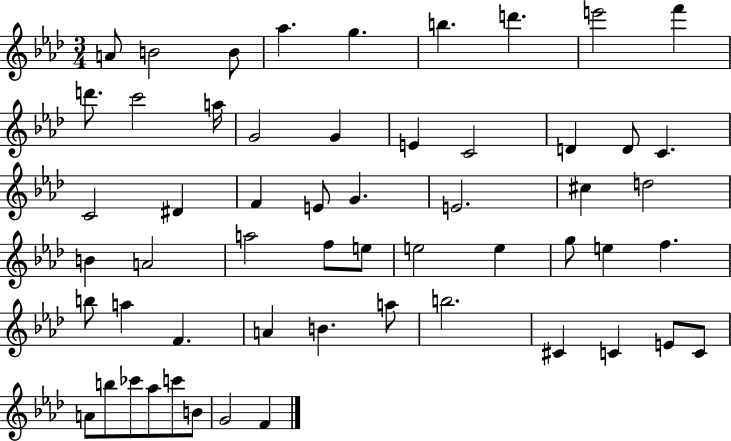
A4/e B4/h B4/e Ab5/q. G5/q. B5/q. D6/q. E6/h F6/q D6/e. C6/h A5/s G4/h G4/q E4/q C4/h D4/q D4/e C4/q. C4/h D#4/q F4/q E4/e G4/q. E4/h. C#5/q D5/h B4/q A4/h A5/h F5/e E5/e E5/h E5/q G5/e E5/q F5/q. B5/e A5/q F4/q. A4/q B4/q. A5/e B5/h. C#4/q C4/q E4/e C4/e A4/e B5/e Cb6/e Ab5/e C6/e B4/e G4/h F4/q